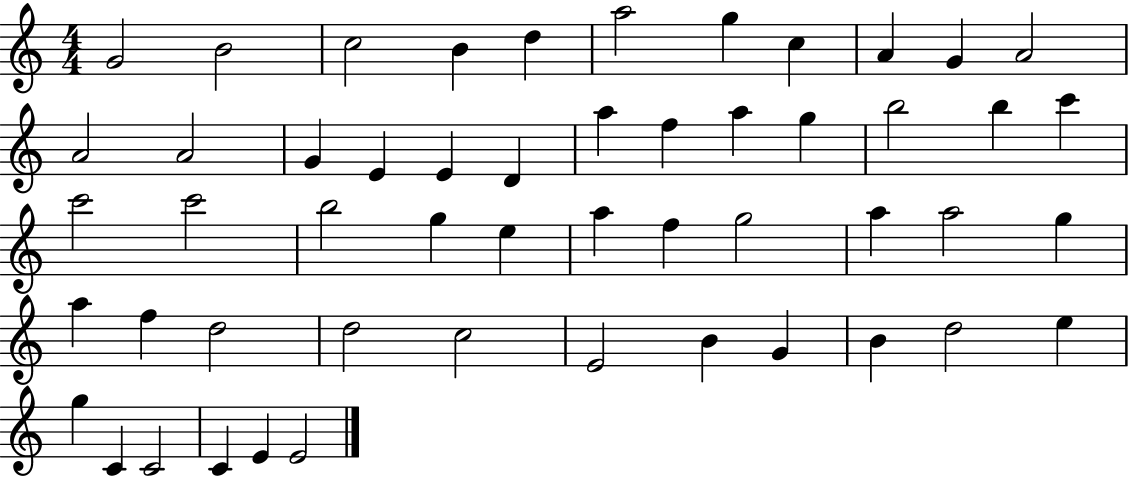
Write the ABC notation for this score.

X:1
T:
M:4/4
L:1/8
K:C
G4 B4 | c4 B2 d2 | a4 g2 c2 | A2 G2 A4 |
A4 A4 | G2 E2 E2 D2 | a2 f2 a2 g2 | b4 b2 c'2 |
c'4 c'4 | b4 g2 e2 | a2 f2 g4 | a2 a4 g2 |
a2 f2 d4 | d4 c4 | E4 B2 G2 | B2 d4 e2 |
g2 C2 C4 | C2 E2 E4 |]